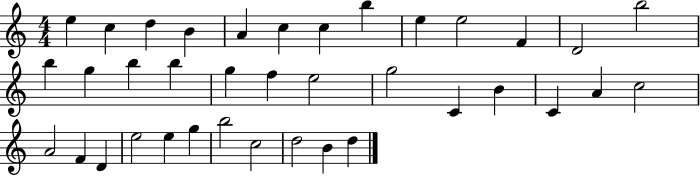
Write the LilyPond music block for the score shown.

{
  \clef treble
  \numericTimeSignature
  \time 4/4
  \key c \major
  e''4 c''4 d''4 b'4 | a'4 c''4 c''4 b''4 | e''4 e''2 f'4 | d'2 b''2 | \break b''4 g''4 b''4 b''4 | g''4 f''4 e''2 | g''2 c'4 b'4 | c'4 a'4 c''2 | \break a'2 f'4 d'4 | e''2 e''4 g''4 | b''2 c''2 | d''2 b'4 d''4 | \break \bar "|."
}